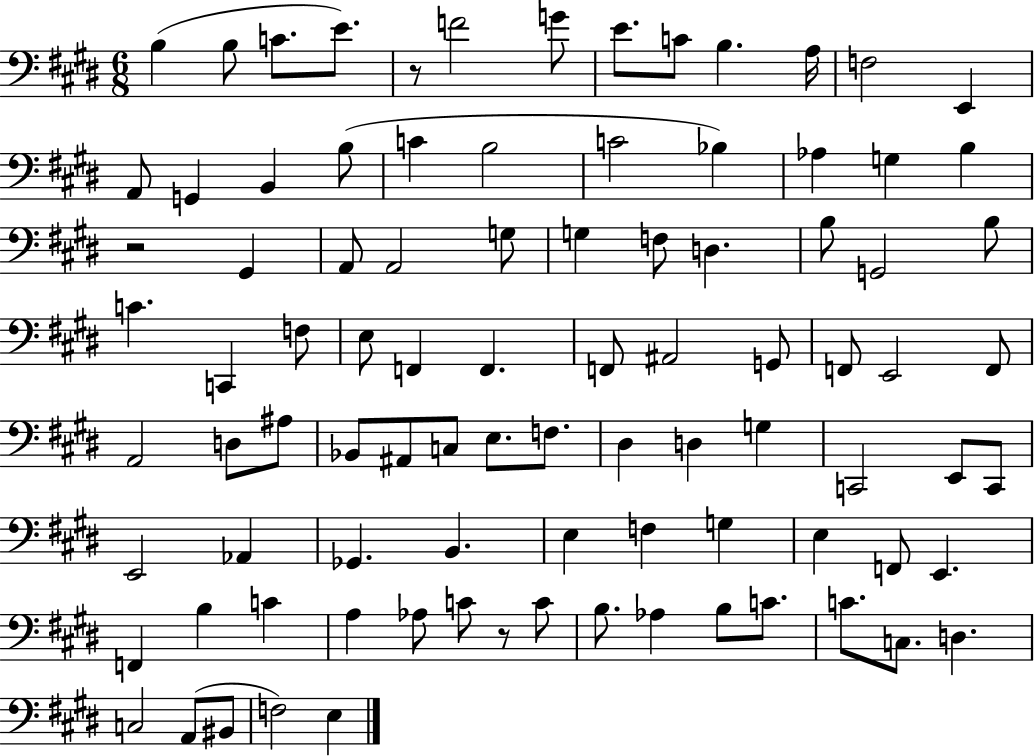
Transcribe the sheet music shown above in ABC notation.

X:1
T:
M:6/8
L:1/8
K:E clef=bass
(B,2 B, =C3/2 E3/2) | z =F4 =G | E3/2 =C B,3 A,/2 | =F,4 E,,2 |
A,, =G,,2 B,,2 (B, | =C2 B,4 | =C4 _B,2) | _A,2 =G,2 B,2 |
z4 G,,2 | A,, A,,4 =G, | =G,2 =F, =D,3 | B, =G,,4 B, |
=C3 =C,,2 =F, | E, =F,,2 =F,,3 | =F,, ^A,,4 =G,, | =F,, E,,4 =F,, |
A,,4 =D, ^A, | _B,, ^A,, =C, E,3/2 =F,3/2 | D,2 =D,2 =G,2 | =C,,4 E,, =C,, |
E,,4 _A,,2 | _G,,3 B,,3 | E,2 =F,2 =G,2 | E,2 =F,, E,,3 |
=F,,2 B,2 =C2 | A,2 _A, =C z =C | B,3/2 _A,2 B, =C3/2 | =C3/2 =C,3/2 =D,3 |
=C,4 (A,, ^B,, | =F,4) E,2 |]